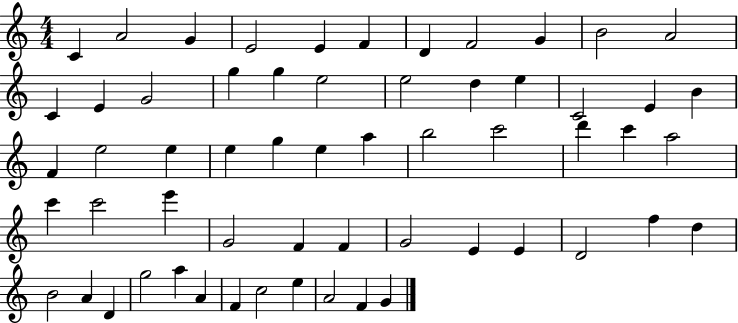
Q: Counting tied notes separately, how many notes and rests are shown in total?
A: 59